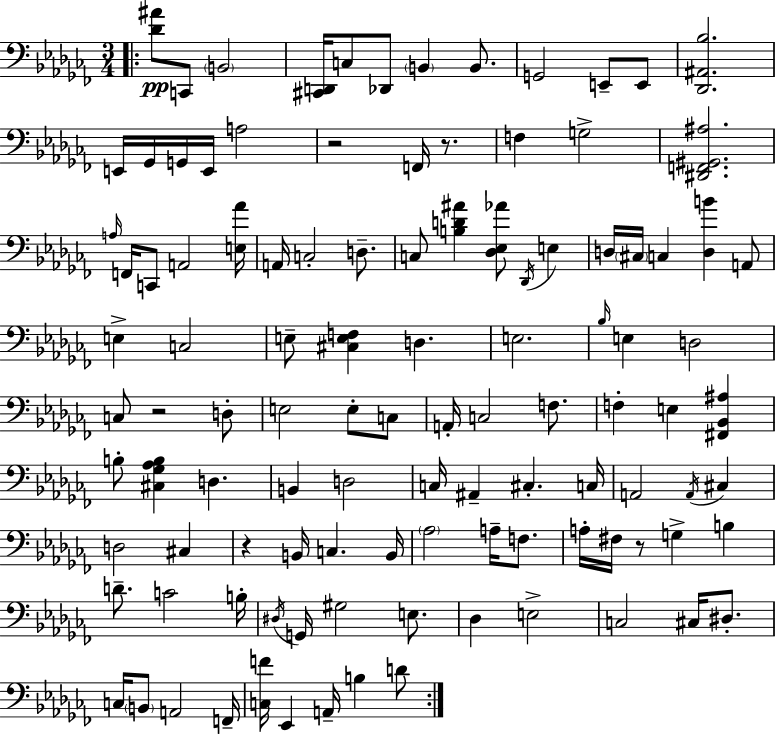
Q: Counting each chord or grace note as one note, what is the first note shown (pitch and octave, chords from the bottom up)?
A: [Db4,A#4]